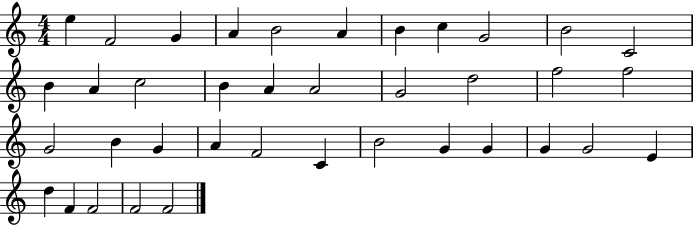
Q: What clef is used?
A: treble